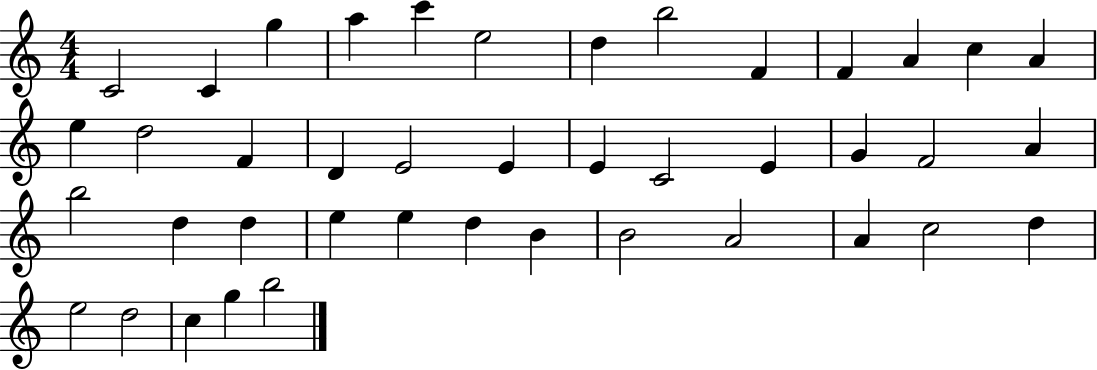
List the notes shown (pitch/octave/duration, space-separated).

C4/h C4/q G5/q A5/q C6/q E5/h D5/q B5/h F4/q F4/q A4/q C5/q A4/q E5/q D5/h F4/q D4/q E4/h E4/q E4/q C4/h E4/q G4/q F4/h A4/q B5/h D5/q D5/q E5/q E5/q D5/q B4/q B4/h A4/h A4/q C5/h D5/q E5/h D5/h C5/q G5/q B5/h